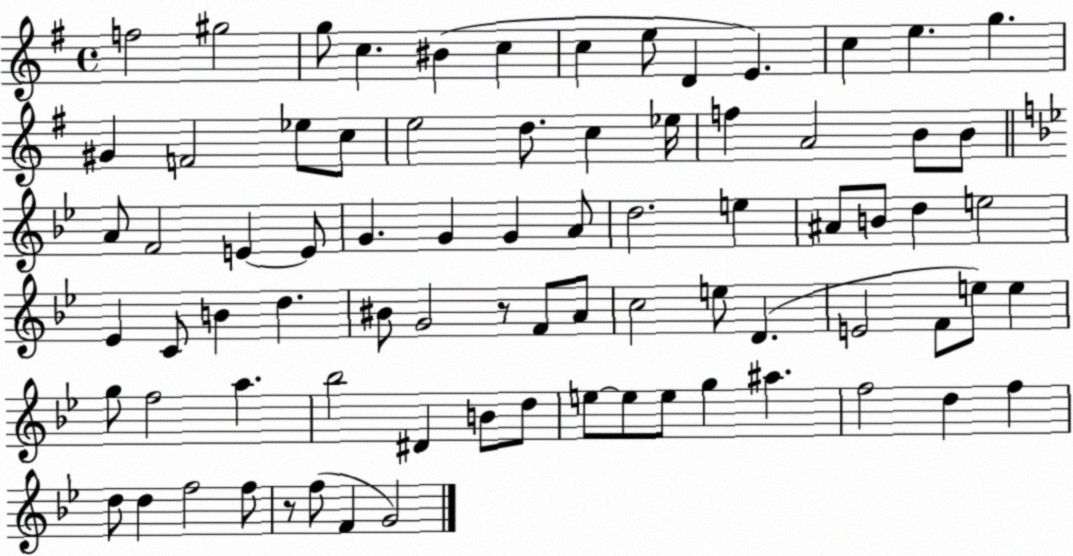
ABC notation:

X:1
T:
M:C
L:1/8
K:G
=f4 ^g4 | g c3 (^B2 c2 | c2 e D2 E3) | c2 e3 g3 |
^G2 =F4 _e c | e4 d3/2 c2 _e/2 | =f2 A4 B B ||
K:Gm
A F4 =E2- =E | G3 G2 G2 A | d6 =e2 | ^A =B d2 =e4 |
E2 C =B2 d3 | ^B G4 z F A | c4 =e (D3 | =E4 F =e) =e2 |
g f4 a3 | b4 ^D2 =B =d | =e- =e =e g2 ^a3 | f4 d2 f2 |
d d2 f4 f | z (f F2 G4) |]